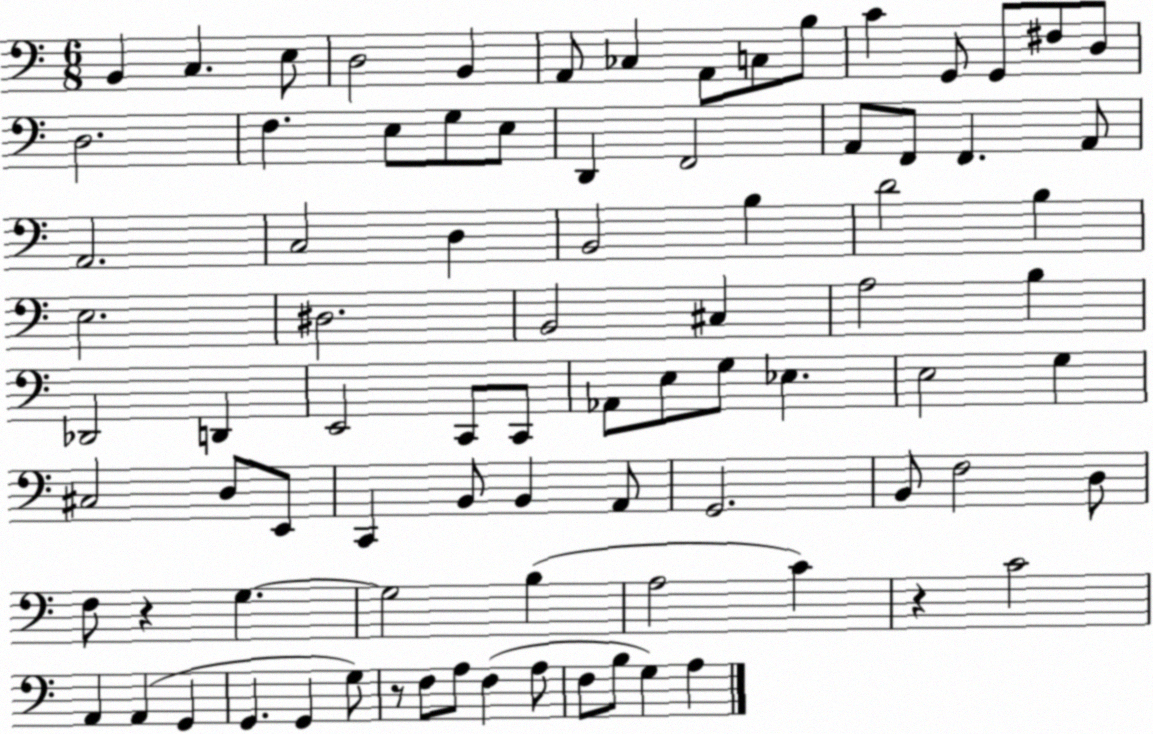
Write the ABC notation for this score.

X:1
T:
M:6/8
L:1/8
K:C clef=bass
B,,2 C,3 E, | D,4 B,,2 | A,, _C,2 A,, =C, B, | C2 G,, G,, ^F, D, |
D,6 | F,3 E, G, E, | D,,2 F,,4 | A,, F,, F,,3 A,, |
A,,6 | C,4 D,2 | B,,4 B,2 | D4 B,2 |
E,6 | ^D,6 | B,,4 ^C,2 | A,4 B,2 |
_D,,4 =D,,2 | E,,4 C,, C,, | _A,, E, G, _E,3 | E,4 G,2 |
^C,4 D, E,, | C,,2 B,, B,,2 A,, | G,,6 | B,, F,4 D, |
F, z2 G,3- | G,4 (B,2 | A,4 C2) | z2 C4 |
A,,2 (A,,2 G,,2 | G,,3 G,,2 G,) | z F, A, (F,2 A, | F, B, G,2) A,2 |]